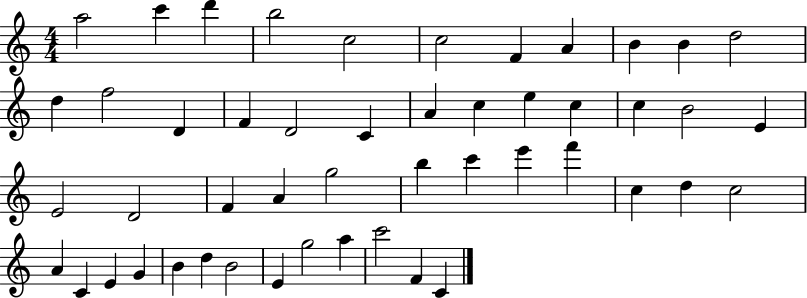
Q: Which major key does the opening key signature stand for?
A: C major